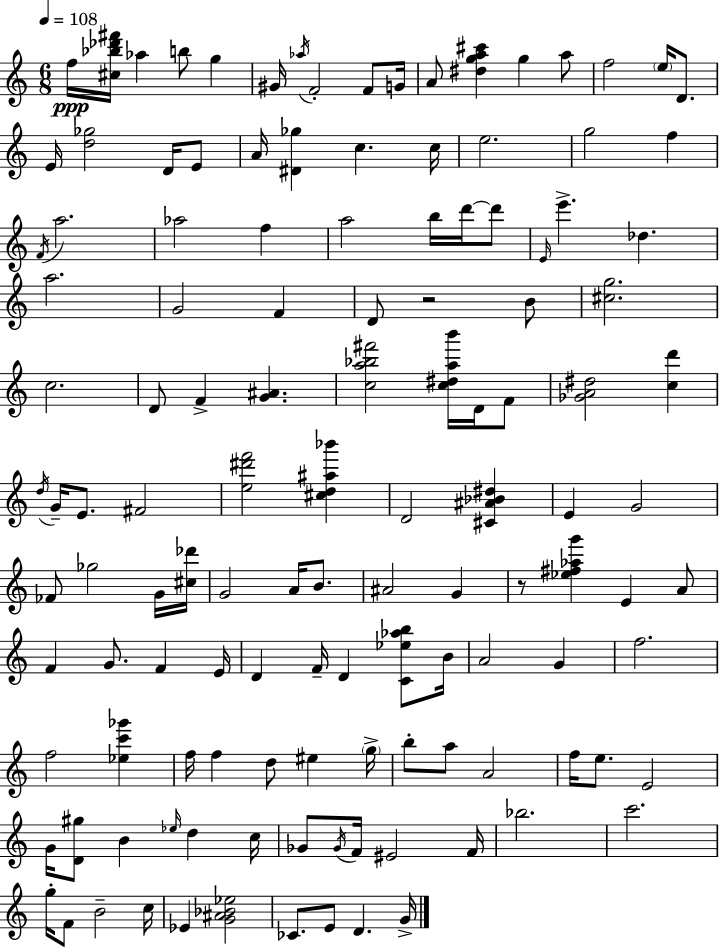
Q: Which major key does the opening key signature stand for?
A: C major